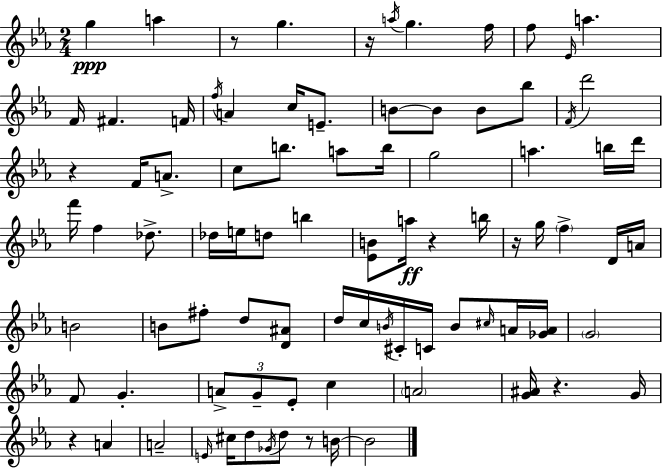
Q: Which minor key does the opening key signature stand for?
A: C minor